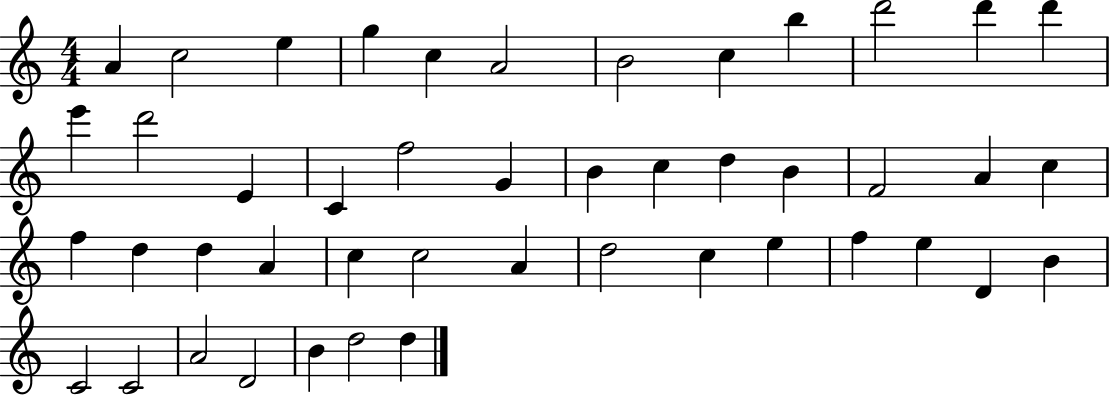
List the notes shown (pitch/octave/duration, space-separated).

A4/q C5/h E5/q G5/q C5/q A4/h B4/h C5/q B5/q D6/h D6/q D6/q E6/q D6/h E4/q C4/q F5/h G4/q B4/q C5/q D5/q B4/q F4/h A4/q C5/q F5/q D5/q D5/q A4/q C5/q C5/h A4/q D5/h C5/q E5/q F5/q E5/q D4/q B4/q C4/h C4/h A4/h D4/h B4/q D5/h D5/q